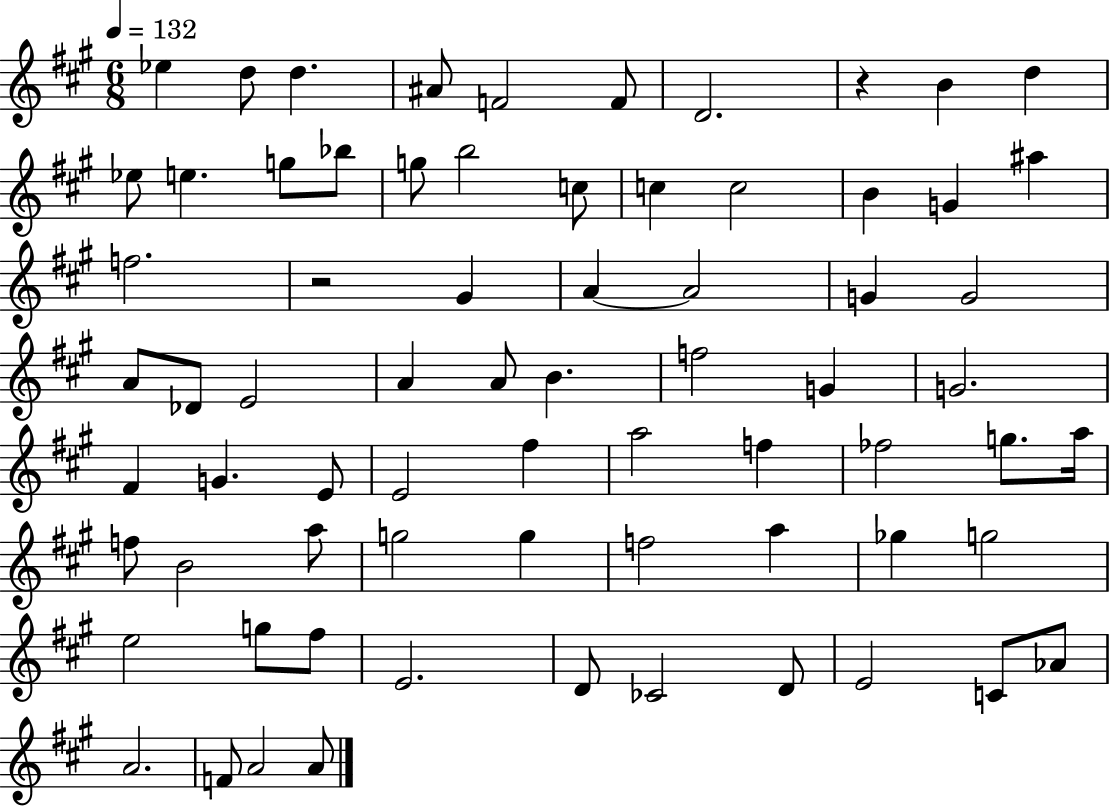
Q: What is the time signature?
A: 6/8